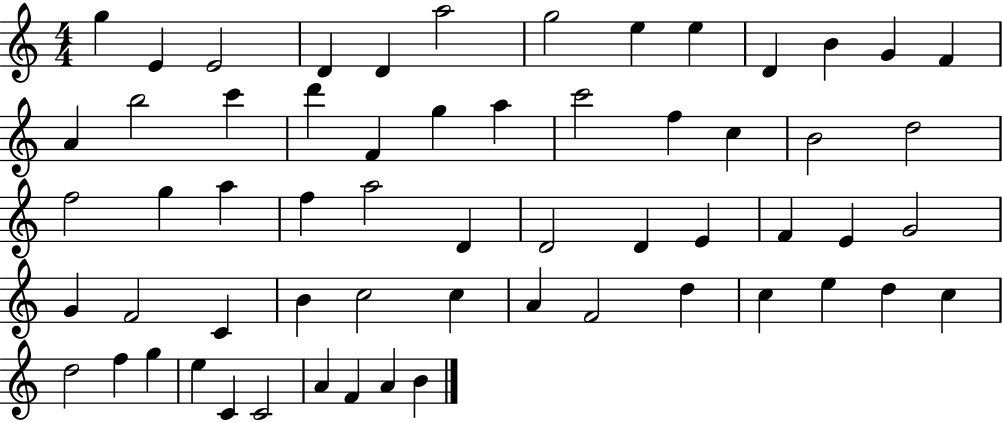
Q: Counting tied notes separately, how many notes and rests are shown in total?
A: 60